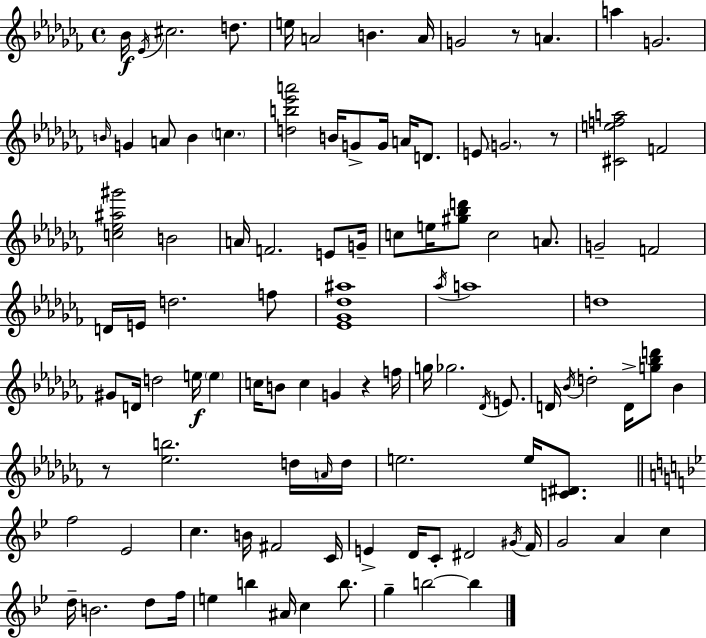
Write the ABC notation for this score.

X:1
T:
M:C
L:1/8
K:Abm
!f!B/2 {/E/2} ^c6 =d3/2 | =e/2 =A4 =B3 =A/2 | =G4 z =A3 | =a2 =G6 |
{=B/2} =G2 =A =B2 =c3 | [=d=be'=a']4 =B/2 !accent!=G =G/2 =A/2 =D3/2 | =E =G6 z | [^C=e=f=a]4 =F4 |
[=ce^a^g']4 =B4 | =A/2 =F6 =E !tenuto!=G/2 | =c =e/2 [^gb=d'] =c4 =A3/2 | !tenuto!=G4 =F4 |
=D/2 =E/2 =d6 =f | [EGd^a]8 | {/a/2} =a8 | =d8 |
^G =D/2 =d4 !f!=e/2 =e2 | =c/2 =B =c2 =G2 z2 =f/2 | =g/2 _g6 {/D/2} =E3/2 | =D/2 {/B/2} .=d4 !accent!=D/2 [=gb=d'] B2 |
z [e=b]6 =d/2 {=A/2} =d/2 | =e6 =e/2 [=C^D]3/2 ||
K:Bb
f4 E4 | c3 =B/2 ^F4 C/2 | !accent!=E2 D/2 .C ^D4 {/^G/2} F/2 | G4 A2 c2 |
!tenuto!d/2 =B6 d f/2 | =e2 =b2 ^A/2 c2 =b3/2 | !tenuto!g2 =b4- =b2 |]